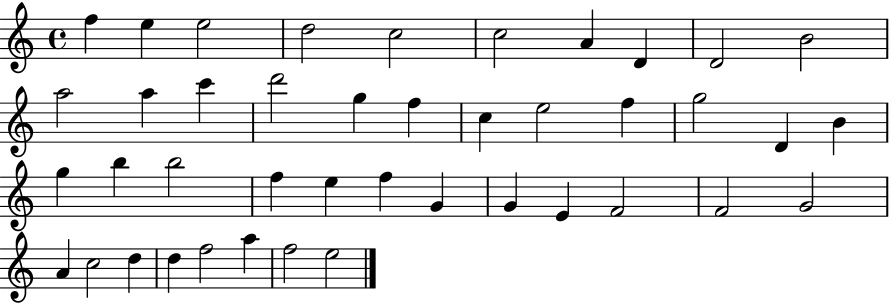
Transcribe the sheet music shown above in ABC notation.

X:1
T:
M:C
L:1/8
K:C
f2 e2 e4 | d4 c4 | c4 A2 D2 | D4 B4 |
a4 a2 c'2 | d'4 g2 f2 | c2 e4 f2 | g4 D2 B2 |
g2 b2 b4 | f2 e2 f2 G2 | G2 E2 F4 | F4 G4 |
A2 c4 d2 | d2 f4 a2 | f4 e4 |]